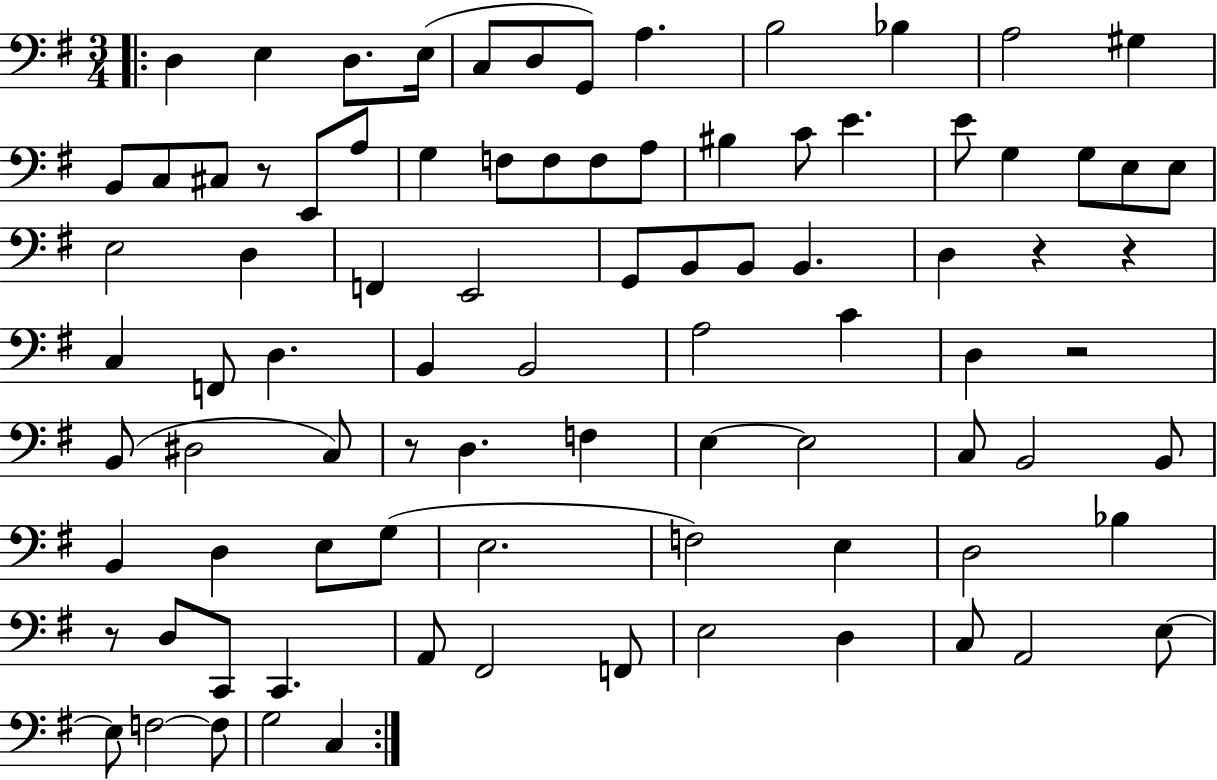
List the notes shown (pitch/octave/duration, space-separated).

D3/q E3/q D3/e. E3/s C3/e D3/e G2/e A3/q. B3/h Bb3/q A3/h G#3/q B2/e C3/e C#3/e R/e E2/e A3/e G3/q F3/e F3/e F3/e A3/e B#3/q C4/e E4/q. E4/e G3/q G3/e E3/e E3/e E3/h D3/q F2/q E2/h G2/e B2/e B2/e B2/q. D3/q R/q R/q C3/q F2/e D3/q. B2/q B2/h A3/h C4/q D3/q R/h B2/e D#3/h C3/e R/e D3/q. F3/q E3/q E3/h C3/e B2/h B2/e B2/q D3/q E3/e G3/e E3/h. F3/h E3/q D3/h Bb3/q R/e D3/e C2/e C2/q. A2/e F#2/h F2/e E3/h D3/q C3/e A2/h E3/e E3/e F3/h F3/e G3/h C3/q